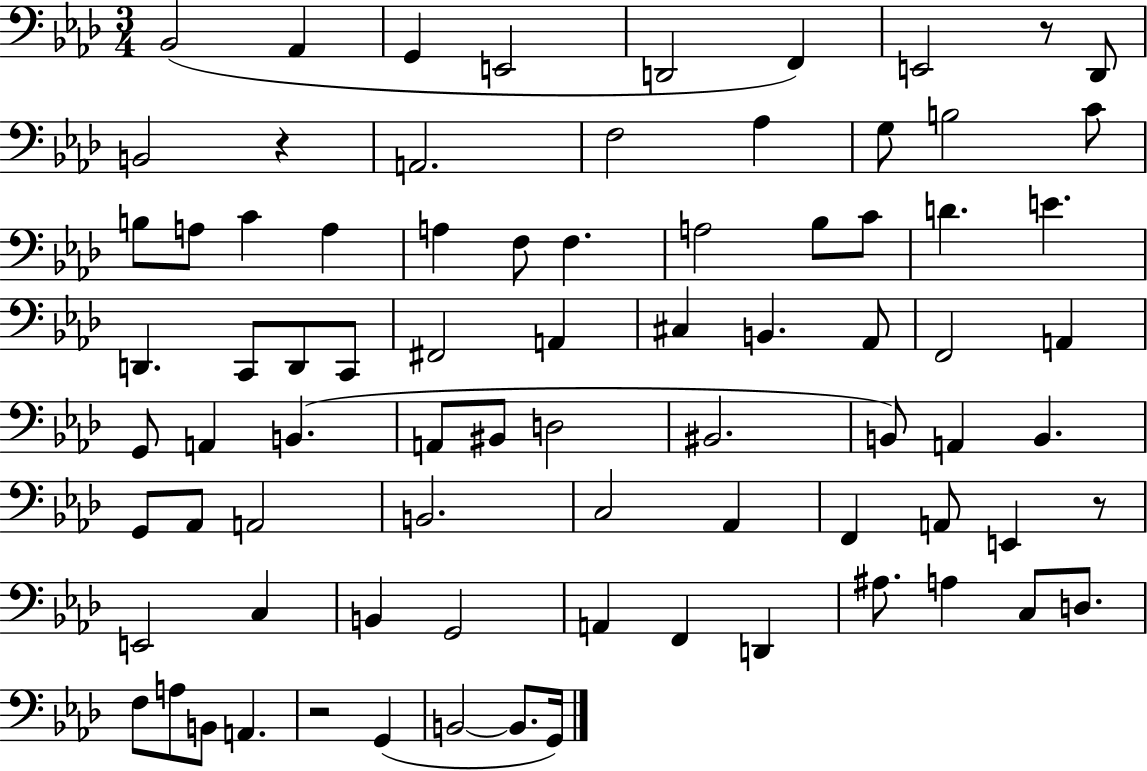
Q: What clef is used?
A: bass